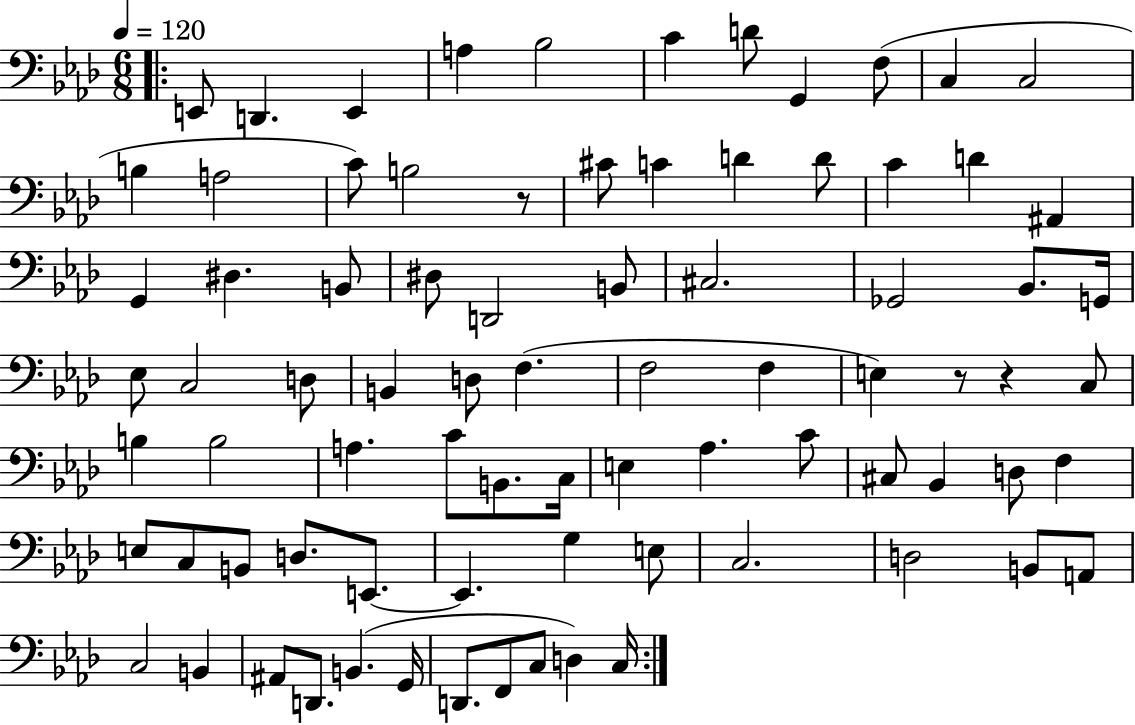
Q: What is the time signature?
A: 6/8